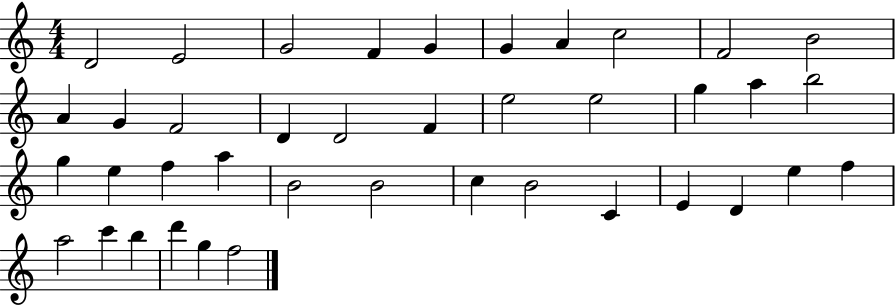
X:1
T:
M:4/4
L:1/8
K:C
D4 E4 | G4 F2 G2 | G2 A2 c4 | F4 B4 |
A2 G2 F4 | D2 D4 F2 | e4 e4 | g2 a2 b4 |
g2 e2 f2 a2 | B4 B4 | c2 B4 C2 | E2 D2 e2 f2 |
a4 c'2 b2 | d'2 g2 f4 |]